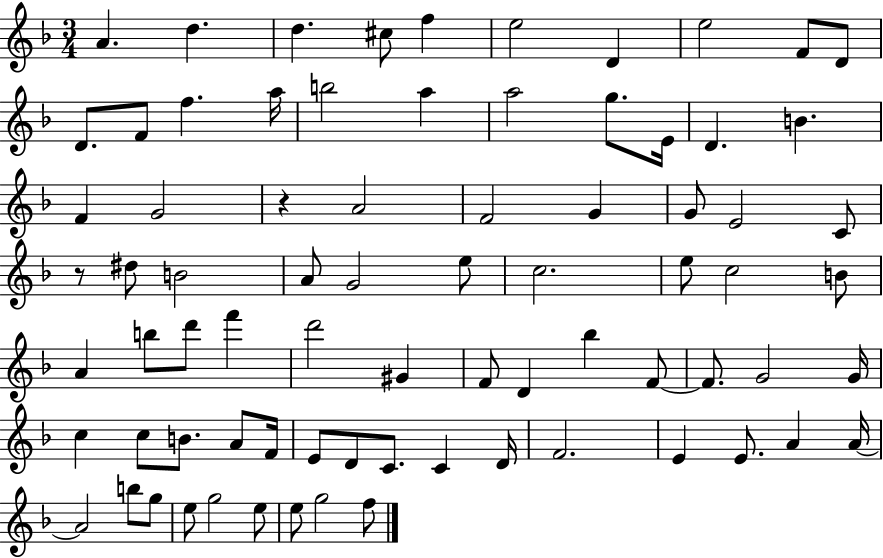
{
  \clef treble
  \numericTimeSignature
  \time 3/4
  \key f \major
  a'4. d''4. | d''4. cis''8 f''4 | e''2 d'4 | e''2 f'8 d'8 | \break d'8. f'8 f''4. a''16 | b''2 a''4 | a''2 g''8. e'16 | d'4. b'4. | \break f'4 g'2 | r4 a'2 | f'2 g'4 | g'8 e'2 c'8 | \break r8 dis''8 b'2 | a'8 g'2 e''8 | c''2. | e''8 c''2 b'8 | \break a'4 b''8 d'''8 f'''4 | d'''2 gis'4 | f'8 d'4 bes''4 f'8~ | f'8. g'2 g'16 | \break c''4 c''8 b'8. a'8 f'16 | e'8 d'8 c'8. c'4 d'16 | f'2. | e'4 e'8. a'4 a'16~ | \break a'2 b''8 g''8 | e''8 g''2 e''8 | e''8 g''2 f''8 | \bar "|."
}